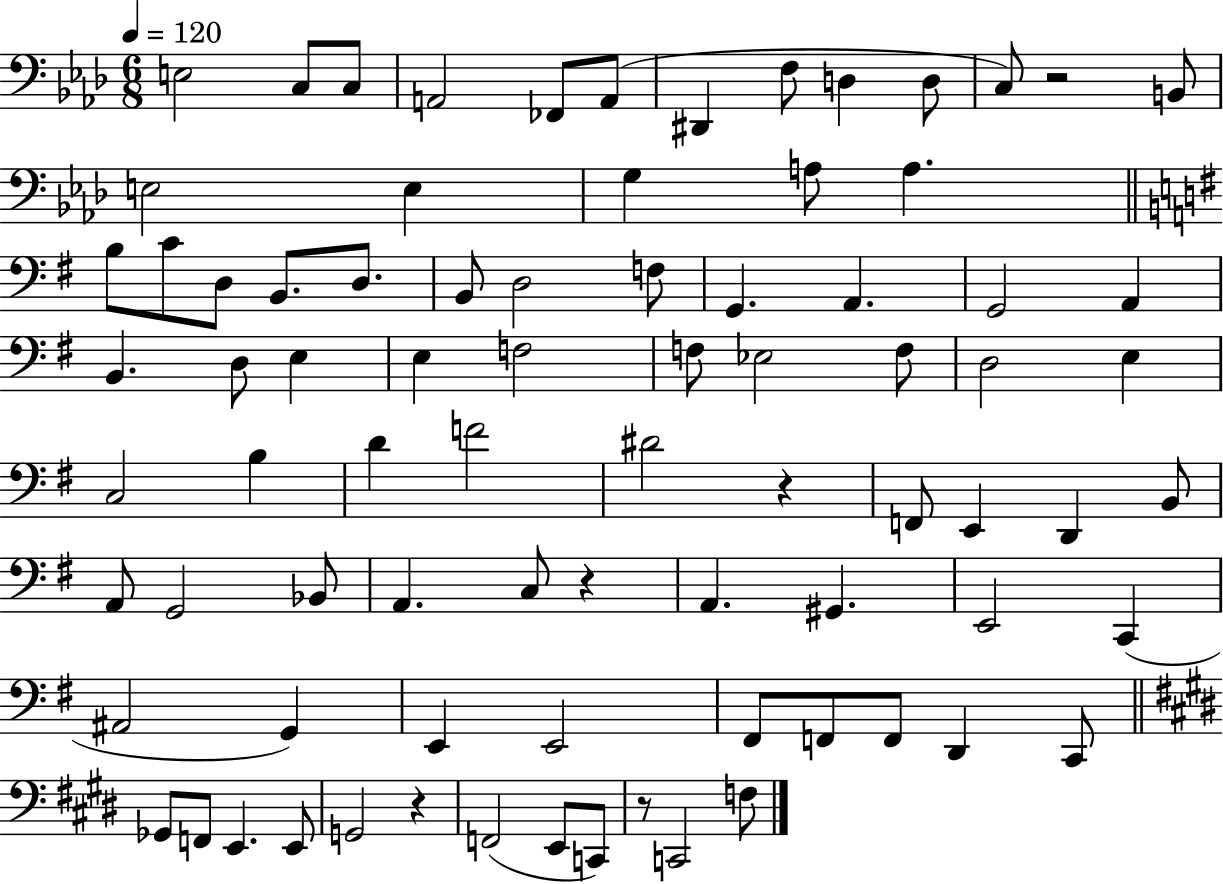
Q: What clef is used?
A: bass